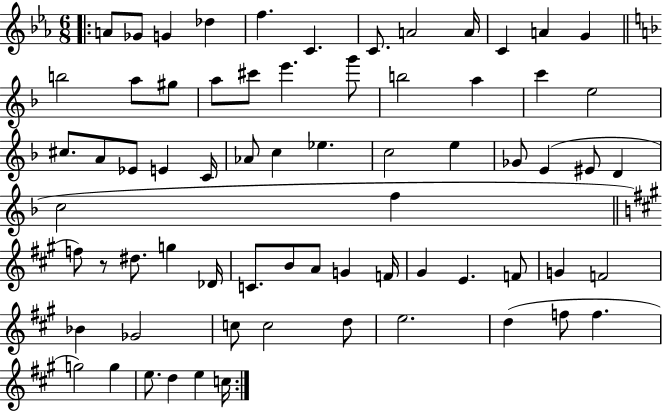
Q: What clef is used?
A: treble